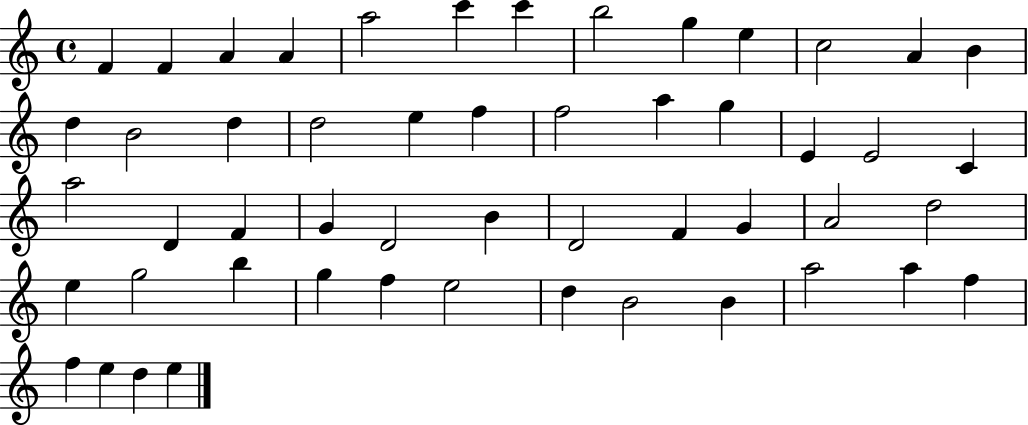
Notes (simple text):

F4/q F4/q A4/q A4/q A5/h C6/q C6/q B5/h G5/q E5/q C5/h A4/q B4/q D5/q B4/h D5/q D5/h E5/q F5/q F5/h A5/q G5/q E4/q E4/h C4/q A5/h D4/q F4/q G4/q D4/h B4/q D4/h F4/q G4/q A4/h D5/h E5/q G5/h B5/q G5/q F5/q E5/h D5/q B4/h B4/q A5/h A5/q F5/q F5/q E5/q D5/q E5/q